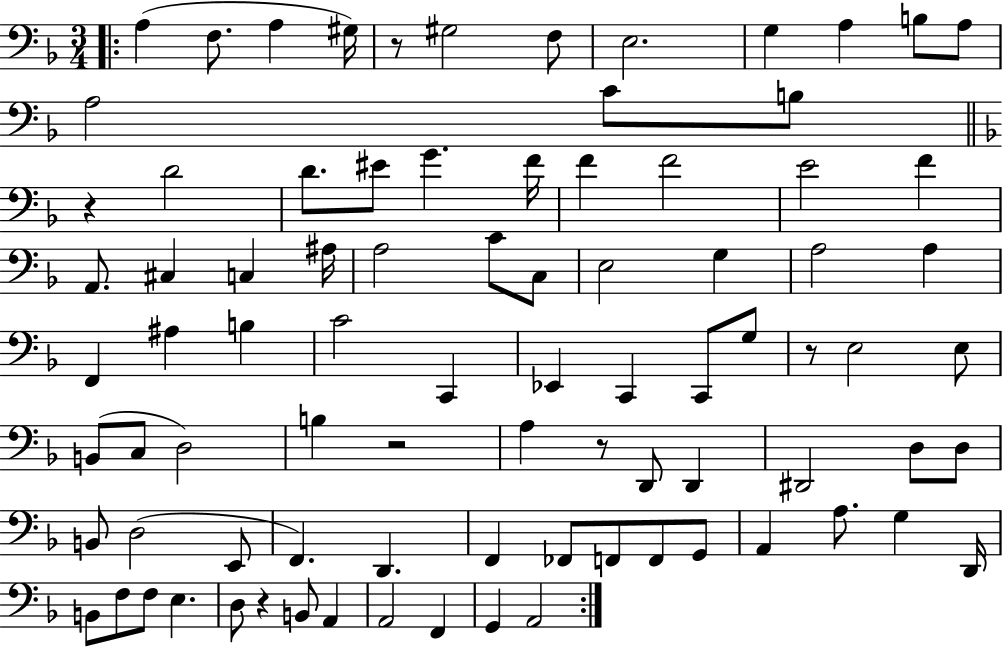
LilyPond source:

{
  \clef bass
  \numericTimeSignature
  \time 3/4
  \key f \major
  \repeat volta 2 { \bar ".|:" a4( f8. a4 gis16) | r8 gis2 f8 | e2. | g4 a4 b8 a8 | \break a2 c'8 b8 | \bar "||" \break \key f \major r4 d'2 | d'8. eis'8 g'4. f'16 | f'4 f'2 | e'2 f'4 | \break a,8. cis4 c4 ais16 | a2 c'8 c8 | e2 g4 | a2 a4 | \break f,4 ais4 b4 | c'2 c,4 | ees,4 c,4 c,8 g8 | r8 e2 e8 | \break b,8( c8 d2) | b4 r2 | a4 r8 d,8 d,4 | dis,2 d8 d8 | \break b,8 d2( e,8 | f,4.) d,4. | f,4 fes,8 f,8 f,8 g,8 | a,4 a8. g4 d,16 | \break b,8 f8 f8 e4. | d8 r4 b,8 a,4 | a,2 f,4 | g,4 a,2 | \break }
}